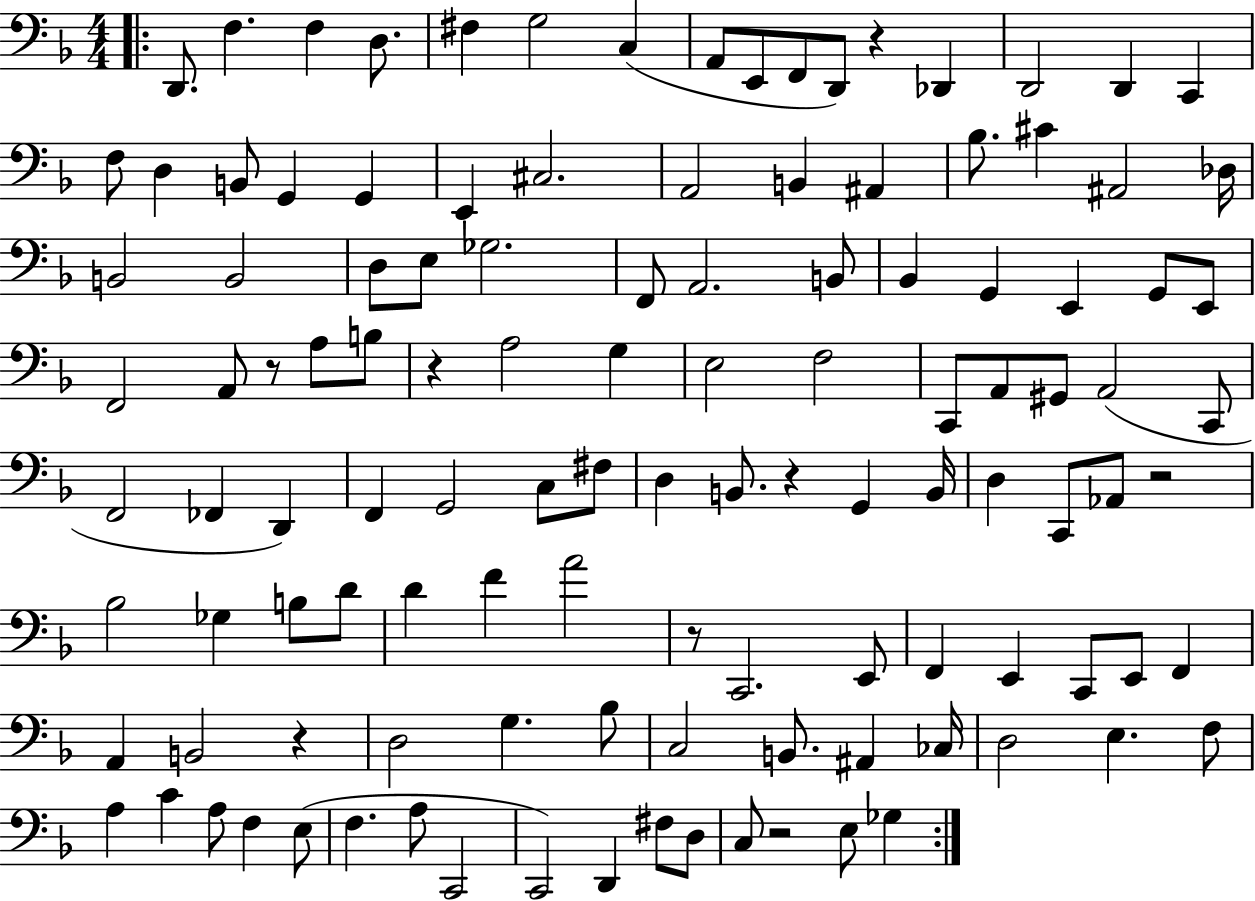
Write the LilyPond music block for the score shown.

{
  \clef bass
  \numericTimeSignature
  \time 4/4
  \key f \major
  \repeat volta 2 { \bar ".|:" d,8. f4. f4 d8. | fis4 g2 c4( | a,8 e,8 f,8 d,8) r4 des,4 | d,2 d,4 c,4 | \break f8 d4 b,8 g,4 g,4 | e,4 cis2. | a,2 b,4 ais,4 | bes8. cis'4 ais,2 des16 | \break b,2 b,2 | d8 e8 ges2. | f,8 a,2. b,8 | bes,4 g,4 e,4 g,8 e,8 | \break f,2 a,8 r8 a8 b8 | r4 a2 g4 | e2 f2 | c,8 a,8 gis,8 a,2( c,8 | \break f,2 fes,4 d,4) | f,4 g,2 c8 fis8 | d4 b,8. r4 g,4 b,16 | d4 c,8 aes,8 r2 | \break bes2 ges4 b8 d'8 | d'4 f'4 a'2 | r8 c,2. e,8 | f,4 e,4 c,8 e,8 f,4 | \break a,4 b,2 r4 | d2 g4. bes8 | c2 b,8. ais,4 ces16 | d2 e4. f8 | \break a4 c'4 a8 f4 e8( | f4. a8 c,2 | c,2) d,4 fis8 d8 | c8 r2 e8 ges4 | \break }
}